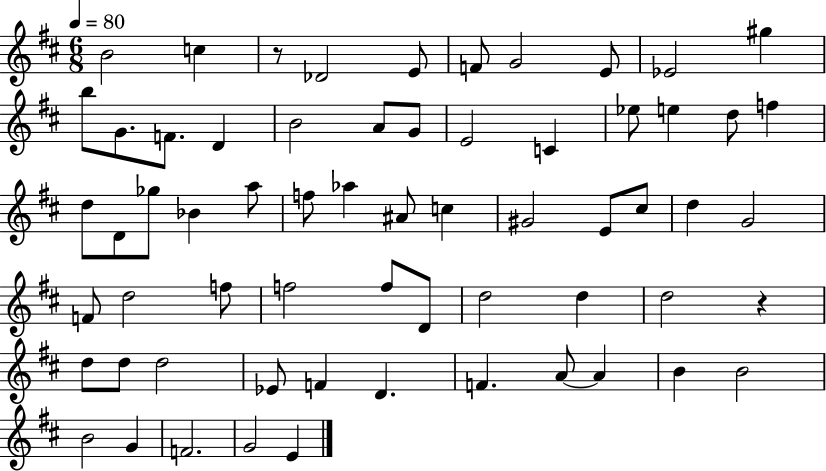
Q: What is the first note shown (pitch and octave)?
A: B4